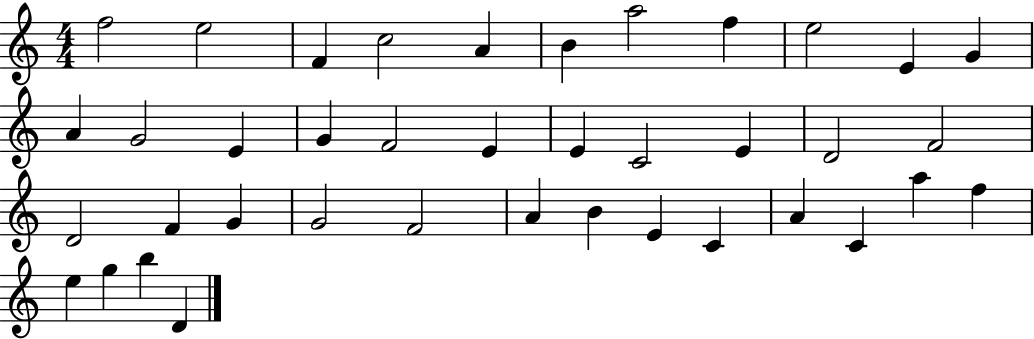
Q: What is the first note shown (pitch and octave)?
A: F5